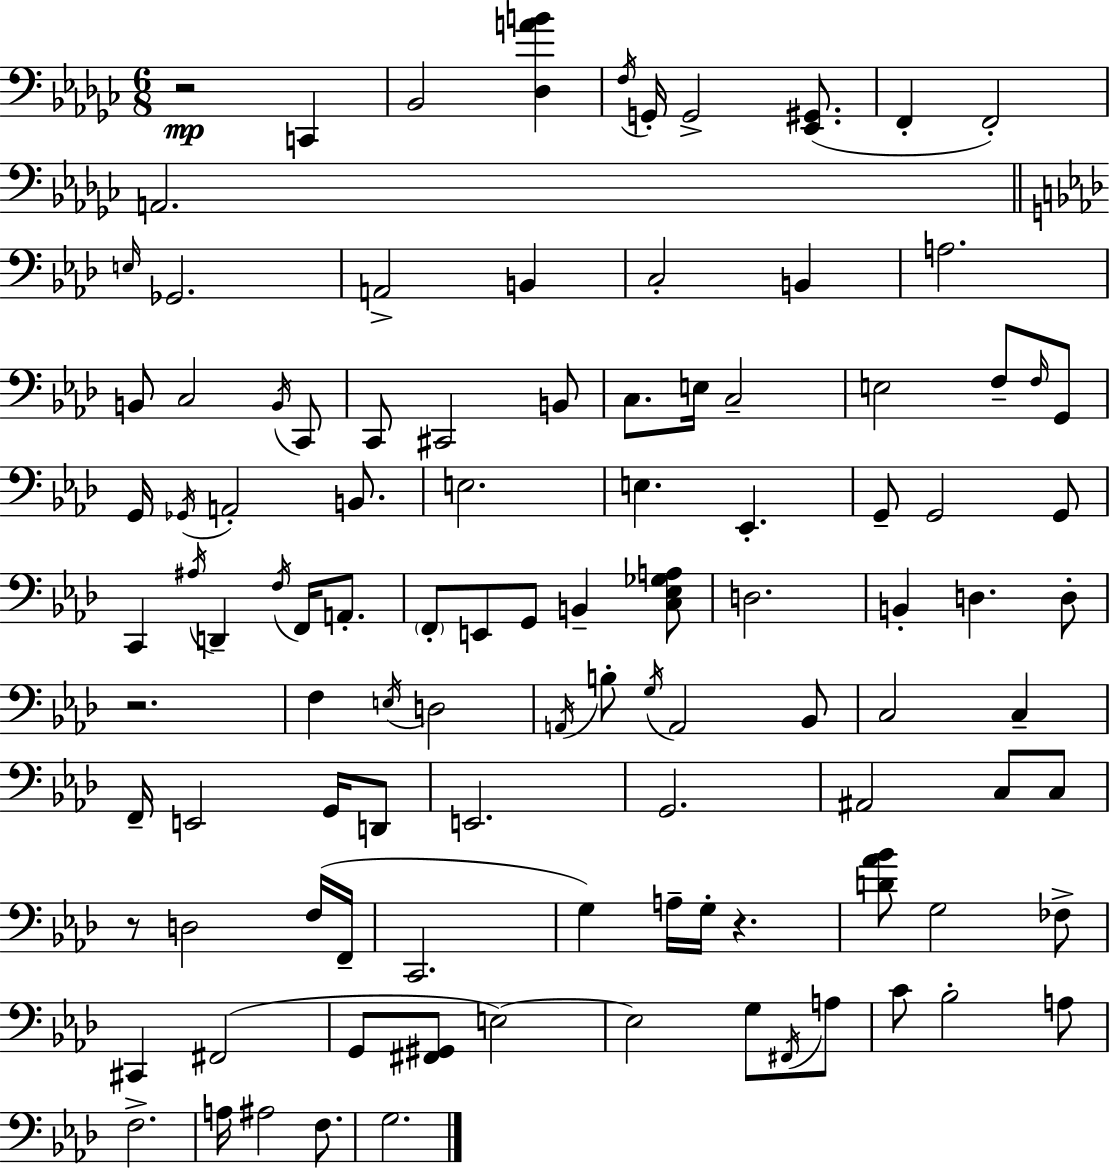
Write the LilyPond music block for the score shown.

{
  \clef bass
  \numericTimeSignature
  \time 6/8
  \key ees \minor
  r2\mp c,4 | bes,2 <des a' b'>4 | \acciaccatura { f16 } g,16-. g,2-> <ees, gis,>8.( | f,4-. f,2-.) | \break a,2. | \bar "||" \break \key aes \major \grace { e16 } ges,2. | a,2-> b,4 | c2-. b,4 | a2. | \break b,8 c2 \acciaccatura { b,16 } c,8 | c,8 cis,2 b,8 | c8. e16 c2-- | e2 f8-- \grace { f16 } g,8 | \break g,16 \acciaccatura { ges,16 } a,2-. b,8. | e2. | e4. ees,4.-. | g,8-- g,2 g,8 | \break c,4 \acciaccatura { ais16 } d,4-- \acciaccatura { f16 } f,16 a,8.-. | \parenthesize f,8-. e,8 g,8 b,4-- <c ees ges a>8 | d2. | b,4-. d4. d8-. | \break r2. | f4 \acciaccatura { e16 } d2 | \acciaccatura { a,16 } b8-. \acciaccatura { g16 } a,2 bes,8 | c2 c4-- | \break f,16-- e,2 g,16 d,8 | e,2. | g,2. | ais,2 c8 c8 | \break r8 d2 f16( f,16-- | c,2. | g4) a16-- g16-. r4. | <d' aes' bes'>8 g2 fes8-> | \break cis,4 fis,2( | g,8 <fis, gis,>8 e2~) | e2 g8 \acciaccatura { fis,16 } a8 | c'8 bes2-. a8 | \break f2.-> | a16 ais2 f8. | g2. | \bar "|."
}